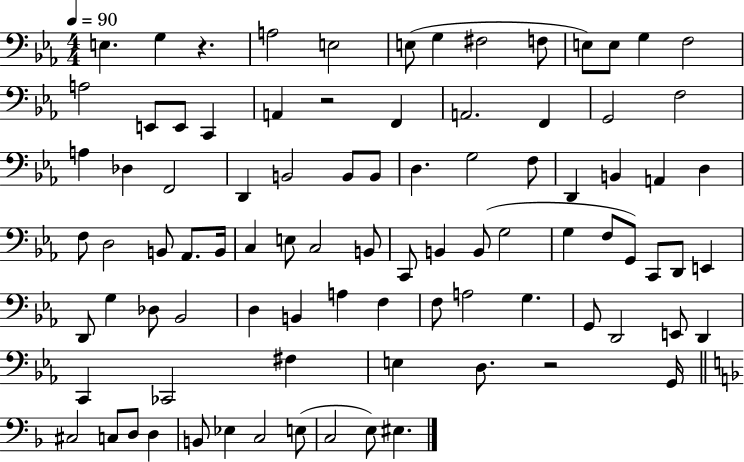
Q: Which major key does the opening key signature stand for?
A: Eb major